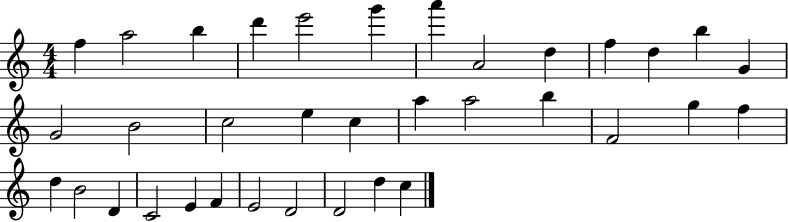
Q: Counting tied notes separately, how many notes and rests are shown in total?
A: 35